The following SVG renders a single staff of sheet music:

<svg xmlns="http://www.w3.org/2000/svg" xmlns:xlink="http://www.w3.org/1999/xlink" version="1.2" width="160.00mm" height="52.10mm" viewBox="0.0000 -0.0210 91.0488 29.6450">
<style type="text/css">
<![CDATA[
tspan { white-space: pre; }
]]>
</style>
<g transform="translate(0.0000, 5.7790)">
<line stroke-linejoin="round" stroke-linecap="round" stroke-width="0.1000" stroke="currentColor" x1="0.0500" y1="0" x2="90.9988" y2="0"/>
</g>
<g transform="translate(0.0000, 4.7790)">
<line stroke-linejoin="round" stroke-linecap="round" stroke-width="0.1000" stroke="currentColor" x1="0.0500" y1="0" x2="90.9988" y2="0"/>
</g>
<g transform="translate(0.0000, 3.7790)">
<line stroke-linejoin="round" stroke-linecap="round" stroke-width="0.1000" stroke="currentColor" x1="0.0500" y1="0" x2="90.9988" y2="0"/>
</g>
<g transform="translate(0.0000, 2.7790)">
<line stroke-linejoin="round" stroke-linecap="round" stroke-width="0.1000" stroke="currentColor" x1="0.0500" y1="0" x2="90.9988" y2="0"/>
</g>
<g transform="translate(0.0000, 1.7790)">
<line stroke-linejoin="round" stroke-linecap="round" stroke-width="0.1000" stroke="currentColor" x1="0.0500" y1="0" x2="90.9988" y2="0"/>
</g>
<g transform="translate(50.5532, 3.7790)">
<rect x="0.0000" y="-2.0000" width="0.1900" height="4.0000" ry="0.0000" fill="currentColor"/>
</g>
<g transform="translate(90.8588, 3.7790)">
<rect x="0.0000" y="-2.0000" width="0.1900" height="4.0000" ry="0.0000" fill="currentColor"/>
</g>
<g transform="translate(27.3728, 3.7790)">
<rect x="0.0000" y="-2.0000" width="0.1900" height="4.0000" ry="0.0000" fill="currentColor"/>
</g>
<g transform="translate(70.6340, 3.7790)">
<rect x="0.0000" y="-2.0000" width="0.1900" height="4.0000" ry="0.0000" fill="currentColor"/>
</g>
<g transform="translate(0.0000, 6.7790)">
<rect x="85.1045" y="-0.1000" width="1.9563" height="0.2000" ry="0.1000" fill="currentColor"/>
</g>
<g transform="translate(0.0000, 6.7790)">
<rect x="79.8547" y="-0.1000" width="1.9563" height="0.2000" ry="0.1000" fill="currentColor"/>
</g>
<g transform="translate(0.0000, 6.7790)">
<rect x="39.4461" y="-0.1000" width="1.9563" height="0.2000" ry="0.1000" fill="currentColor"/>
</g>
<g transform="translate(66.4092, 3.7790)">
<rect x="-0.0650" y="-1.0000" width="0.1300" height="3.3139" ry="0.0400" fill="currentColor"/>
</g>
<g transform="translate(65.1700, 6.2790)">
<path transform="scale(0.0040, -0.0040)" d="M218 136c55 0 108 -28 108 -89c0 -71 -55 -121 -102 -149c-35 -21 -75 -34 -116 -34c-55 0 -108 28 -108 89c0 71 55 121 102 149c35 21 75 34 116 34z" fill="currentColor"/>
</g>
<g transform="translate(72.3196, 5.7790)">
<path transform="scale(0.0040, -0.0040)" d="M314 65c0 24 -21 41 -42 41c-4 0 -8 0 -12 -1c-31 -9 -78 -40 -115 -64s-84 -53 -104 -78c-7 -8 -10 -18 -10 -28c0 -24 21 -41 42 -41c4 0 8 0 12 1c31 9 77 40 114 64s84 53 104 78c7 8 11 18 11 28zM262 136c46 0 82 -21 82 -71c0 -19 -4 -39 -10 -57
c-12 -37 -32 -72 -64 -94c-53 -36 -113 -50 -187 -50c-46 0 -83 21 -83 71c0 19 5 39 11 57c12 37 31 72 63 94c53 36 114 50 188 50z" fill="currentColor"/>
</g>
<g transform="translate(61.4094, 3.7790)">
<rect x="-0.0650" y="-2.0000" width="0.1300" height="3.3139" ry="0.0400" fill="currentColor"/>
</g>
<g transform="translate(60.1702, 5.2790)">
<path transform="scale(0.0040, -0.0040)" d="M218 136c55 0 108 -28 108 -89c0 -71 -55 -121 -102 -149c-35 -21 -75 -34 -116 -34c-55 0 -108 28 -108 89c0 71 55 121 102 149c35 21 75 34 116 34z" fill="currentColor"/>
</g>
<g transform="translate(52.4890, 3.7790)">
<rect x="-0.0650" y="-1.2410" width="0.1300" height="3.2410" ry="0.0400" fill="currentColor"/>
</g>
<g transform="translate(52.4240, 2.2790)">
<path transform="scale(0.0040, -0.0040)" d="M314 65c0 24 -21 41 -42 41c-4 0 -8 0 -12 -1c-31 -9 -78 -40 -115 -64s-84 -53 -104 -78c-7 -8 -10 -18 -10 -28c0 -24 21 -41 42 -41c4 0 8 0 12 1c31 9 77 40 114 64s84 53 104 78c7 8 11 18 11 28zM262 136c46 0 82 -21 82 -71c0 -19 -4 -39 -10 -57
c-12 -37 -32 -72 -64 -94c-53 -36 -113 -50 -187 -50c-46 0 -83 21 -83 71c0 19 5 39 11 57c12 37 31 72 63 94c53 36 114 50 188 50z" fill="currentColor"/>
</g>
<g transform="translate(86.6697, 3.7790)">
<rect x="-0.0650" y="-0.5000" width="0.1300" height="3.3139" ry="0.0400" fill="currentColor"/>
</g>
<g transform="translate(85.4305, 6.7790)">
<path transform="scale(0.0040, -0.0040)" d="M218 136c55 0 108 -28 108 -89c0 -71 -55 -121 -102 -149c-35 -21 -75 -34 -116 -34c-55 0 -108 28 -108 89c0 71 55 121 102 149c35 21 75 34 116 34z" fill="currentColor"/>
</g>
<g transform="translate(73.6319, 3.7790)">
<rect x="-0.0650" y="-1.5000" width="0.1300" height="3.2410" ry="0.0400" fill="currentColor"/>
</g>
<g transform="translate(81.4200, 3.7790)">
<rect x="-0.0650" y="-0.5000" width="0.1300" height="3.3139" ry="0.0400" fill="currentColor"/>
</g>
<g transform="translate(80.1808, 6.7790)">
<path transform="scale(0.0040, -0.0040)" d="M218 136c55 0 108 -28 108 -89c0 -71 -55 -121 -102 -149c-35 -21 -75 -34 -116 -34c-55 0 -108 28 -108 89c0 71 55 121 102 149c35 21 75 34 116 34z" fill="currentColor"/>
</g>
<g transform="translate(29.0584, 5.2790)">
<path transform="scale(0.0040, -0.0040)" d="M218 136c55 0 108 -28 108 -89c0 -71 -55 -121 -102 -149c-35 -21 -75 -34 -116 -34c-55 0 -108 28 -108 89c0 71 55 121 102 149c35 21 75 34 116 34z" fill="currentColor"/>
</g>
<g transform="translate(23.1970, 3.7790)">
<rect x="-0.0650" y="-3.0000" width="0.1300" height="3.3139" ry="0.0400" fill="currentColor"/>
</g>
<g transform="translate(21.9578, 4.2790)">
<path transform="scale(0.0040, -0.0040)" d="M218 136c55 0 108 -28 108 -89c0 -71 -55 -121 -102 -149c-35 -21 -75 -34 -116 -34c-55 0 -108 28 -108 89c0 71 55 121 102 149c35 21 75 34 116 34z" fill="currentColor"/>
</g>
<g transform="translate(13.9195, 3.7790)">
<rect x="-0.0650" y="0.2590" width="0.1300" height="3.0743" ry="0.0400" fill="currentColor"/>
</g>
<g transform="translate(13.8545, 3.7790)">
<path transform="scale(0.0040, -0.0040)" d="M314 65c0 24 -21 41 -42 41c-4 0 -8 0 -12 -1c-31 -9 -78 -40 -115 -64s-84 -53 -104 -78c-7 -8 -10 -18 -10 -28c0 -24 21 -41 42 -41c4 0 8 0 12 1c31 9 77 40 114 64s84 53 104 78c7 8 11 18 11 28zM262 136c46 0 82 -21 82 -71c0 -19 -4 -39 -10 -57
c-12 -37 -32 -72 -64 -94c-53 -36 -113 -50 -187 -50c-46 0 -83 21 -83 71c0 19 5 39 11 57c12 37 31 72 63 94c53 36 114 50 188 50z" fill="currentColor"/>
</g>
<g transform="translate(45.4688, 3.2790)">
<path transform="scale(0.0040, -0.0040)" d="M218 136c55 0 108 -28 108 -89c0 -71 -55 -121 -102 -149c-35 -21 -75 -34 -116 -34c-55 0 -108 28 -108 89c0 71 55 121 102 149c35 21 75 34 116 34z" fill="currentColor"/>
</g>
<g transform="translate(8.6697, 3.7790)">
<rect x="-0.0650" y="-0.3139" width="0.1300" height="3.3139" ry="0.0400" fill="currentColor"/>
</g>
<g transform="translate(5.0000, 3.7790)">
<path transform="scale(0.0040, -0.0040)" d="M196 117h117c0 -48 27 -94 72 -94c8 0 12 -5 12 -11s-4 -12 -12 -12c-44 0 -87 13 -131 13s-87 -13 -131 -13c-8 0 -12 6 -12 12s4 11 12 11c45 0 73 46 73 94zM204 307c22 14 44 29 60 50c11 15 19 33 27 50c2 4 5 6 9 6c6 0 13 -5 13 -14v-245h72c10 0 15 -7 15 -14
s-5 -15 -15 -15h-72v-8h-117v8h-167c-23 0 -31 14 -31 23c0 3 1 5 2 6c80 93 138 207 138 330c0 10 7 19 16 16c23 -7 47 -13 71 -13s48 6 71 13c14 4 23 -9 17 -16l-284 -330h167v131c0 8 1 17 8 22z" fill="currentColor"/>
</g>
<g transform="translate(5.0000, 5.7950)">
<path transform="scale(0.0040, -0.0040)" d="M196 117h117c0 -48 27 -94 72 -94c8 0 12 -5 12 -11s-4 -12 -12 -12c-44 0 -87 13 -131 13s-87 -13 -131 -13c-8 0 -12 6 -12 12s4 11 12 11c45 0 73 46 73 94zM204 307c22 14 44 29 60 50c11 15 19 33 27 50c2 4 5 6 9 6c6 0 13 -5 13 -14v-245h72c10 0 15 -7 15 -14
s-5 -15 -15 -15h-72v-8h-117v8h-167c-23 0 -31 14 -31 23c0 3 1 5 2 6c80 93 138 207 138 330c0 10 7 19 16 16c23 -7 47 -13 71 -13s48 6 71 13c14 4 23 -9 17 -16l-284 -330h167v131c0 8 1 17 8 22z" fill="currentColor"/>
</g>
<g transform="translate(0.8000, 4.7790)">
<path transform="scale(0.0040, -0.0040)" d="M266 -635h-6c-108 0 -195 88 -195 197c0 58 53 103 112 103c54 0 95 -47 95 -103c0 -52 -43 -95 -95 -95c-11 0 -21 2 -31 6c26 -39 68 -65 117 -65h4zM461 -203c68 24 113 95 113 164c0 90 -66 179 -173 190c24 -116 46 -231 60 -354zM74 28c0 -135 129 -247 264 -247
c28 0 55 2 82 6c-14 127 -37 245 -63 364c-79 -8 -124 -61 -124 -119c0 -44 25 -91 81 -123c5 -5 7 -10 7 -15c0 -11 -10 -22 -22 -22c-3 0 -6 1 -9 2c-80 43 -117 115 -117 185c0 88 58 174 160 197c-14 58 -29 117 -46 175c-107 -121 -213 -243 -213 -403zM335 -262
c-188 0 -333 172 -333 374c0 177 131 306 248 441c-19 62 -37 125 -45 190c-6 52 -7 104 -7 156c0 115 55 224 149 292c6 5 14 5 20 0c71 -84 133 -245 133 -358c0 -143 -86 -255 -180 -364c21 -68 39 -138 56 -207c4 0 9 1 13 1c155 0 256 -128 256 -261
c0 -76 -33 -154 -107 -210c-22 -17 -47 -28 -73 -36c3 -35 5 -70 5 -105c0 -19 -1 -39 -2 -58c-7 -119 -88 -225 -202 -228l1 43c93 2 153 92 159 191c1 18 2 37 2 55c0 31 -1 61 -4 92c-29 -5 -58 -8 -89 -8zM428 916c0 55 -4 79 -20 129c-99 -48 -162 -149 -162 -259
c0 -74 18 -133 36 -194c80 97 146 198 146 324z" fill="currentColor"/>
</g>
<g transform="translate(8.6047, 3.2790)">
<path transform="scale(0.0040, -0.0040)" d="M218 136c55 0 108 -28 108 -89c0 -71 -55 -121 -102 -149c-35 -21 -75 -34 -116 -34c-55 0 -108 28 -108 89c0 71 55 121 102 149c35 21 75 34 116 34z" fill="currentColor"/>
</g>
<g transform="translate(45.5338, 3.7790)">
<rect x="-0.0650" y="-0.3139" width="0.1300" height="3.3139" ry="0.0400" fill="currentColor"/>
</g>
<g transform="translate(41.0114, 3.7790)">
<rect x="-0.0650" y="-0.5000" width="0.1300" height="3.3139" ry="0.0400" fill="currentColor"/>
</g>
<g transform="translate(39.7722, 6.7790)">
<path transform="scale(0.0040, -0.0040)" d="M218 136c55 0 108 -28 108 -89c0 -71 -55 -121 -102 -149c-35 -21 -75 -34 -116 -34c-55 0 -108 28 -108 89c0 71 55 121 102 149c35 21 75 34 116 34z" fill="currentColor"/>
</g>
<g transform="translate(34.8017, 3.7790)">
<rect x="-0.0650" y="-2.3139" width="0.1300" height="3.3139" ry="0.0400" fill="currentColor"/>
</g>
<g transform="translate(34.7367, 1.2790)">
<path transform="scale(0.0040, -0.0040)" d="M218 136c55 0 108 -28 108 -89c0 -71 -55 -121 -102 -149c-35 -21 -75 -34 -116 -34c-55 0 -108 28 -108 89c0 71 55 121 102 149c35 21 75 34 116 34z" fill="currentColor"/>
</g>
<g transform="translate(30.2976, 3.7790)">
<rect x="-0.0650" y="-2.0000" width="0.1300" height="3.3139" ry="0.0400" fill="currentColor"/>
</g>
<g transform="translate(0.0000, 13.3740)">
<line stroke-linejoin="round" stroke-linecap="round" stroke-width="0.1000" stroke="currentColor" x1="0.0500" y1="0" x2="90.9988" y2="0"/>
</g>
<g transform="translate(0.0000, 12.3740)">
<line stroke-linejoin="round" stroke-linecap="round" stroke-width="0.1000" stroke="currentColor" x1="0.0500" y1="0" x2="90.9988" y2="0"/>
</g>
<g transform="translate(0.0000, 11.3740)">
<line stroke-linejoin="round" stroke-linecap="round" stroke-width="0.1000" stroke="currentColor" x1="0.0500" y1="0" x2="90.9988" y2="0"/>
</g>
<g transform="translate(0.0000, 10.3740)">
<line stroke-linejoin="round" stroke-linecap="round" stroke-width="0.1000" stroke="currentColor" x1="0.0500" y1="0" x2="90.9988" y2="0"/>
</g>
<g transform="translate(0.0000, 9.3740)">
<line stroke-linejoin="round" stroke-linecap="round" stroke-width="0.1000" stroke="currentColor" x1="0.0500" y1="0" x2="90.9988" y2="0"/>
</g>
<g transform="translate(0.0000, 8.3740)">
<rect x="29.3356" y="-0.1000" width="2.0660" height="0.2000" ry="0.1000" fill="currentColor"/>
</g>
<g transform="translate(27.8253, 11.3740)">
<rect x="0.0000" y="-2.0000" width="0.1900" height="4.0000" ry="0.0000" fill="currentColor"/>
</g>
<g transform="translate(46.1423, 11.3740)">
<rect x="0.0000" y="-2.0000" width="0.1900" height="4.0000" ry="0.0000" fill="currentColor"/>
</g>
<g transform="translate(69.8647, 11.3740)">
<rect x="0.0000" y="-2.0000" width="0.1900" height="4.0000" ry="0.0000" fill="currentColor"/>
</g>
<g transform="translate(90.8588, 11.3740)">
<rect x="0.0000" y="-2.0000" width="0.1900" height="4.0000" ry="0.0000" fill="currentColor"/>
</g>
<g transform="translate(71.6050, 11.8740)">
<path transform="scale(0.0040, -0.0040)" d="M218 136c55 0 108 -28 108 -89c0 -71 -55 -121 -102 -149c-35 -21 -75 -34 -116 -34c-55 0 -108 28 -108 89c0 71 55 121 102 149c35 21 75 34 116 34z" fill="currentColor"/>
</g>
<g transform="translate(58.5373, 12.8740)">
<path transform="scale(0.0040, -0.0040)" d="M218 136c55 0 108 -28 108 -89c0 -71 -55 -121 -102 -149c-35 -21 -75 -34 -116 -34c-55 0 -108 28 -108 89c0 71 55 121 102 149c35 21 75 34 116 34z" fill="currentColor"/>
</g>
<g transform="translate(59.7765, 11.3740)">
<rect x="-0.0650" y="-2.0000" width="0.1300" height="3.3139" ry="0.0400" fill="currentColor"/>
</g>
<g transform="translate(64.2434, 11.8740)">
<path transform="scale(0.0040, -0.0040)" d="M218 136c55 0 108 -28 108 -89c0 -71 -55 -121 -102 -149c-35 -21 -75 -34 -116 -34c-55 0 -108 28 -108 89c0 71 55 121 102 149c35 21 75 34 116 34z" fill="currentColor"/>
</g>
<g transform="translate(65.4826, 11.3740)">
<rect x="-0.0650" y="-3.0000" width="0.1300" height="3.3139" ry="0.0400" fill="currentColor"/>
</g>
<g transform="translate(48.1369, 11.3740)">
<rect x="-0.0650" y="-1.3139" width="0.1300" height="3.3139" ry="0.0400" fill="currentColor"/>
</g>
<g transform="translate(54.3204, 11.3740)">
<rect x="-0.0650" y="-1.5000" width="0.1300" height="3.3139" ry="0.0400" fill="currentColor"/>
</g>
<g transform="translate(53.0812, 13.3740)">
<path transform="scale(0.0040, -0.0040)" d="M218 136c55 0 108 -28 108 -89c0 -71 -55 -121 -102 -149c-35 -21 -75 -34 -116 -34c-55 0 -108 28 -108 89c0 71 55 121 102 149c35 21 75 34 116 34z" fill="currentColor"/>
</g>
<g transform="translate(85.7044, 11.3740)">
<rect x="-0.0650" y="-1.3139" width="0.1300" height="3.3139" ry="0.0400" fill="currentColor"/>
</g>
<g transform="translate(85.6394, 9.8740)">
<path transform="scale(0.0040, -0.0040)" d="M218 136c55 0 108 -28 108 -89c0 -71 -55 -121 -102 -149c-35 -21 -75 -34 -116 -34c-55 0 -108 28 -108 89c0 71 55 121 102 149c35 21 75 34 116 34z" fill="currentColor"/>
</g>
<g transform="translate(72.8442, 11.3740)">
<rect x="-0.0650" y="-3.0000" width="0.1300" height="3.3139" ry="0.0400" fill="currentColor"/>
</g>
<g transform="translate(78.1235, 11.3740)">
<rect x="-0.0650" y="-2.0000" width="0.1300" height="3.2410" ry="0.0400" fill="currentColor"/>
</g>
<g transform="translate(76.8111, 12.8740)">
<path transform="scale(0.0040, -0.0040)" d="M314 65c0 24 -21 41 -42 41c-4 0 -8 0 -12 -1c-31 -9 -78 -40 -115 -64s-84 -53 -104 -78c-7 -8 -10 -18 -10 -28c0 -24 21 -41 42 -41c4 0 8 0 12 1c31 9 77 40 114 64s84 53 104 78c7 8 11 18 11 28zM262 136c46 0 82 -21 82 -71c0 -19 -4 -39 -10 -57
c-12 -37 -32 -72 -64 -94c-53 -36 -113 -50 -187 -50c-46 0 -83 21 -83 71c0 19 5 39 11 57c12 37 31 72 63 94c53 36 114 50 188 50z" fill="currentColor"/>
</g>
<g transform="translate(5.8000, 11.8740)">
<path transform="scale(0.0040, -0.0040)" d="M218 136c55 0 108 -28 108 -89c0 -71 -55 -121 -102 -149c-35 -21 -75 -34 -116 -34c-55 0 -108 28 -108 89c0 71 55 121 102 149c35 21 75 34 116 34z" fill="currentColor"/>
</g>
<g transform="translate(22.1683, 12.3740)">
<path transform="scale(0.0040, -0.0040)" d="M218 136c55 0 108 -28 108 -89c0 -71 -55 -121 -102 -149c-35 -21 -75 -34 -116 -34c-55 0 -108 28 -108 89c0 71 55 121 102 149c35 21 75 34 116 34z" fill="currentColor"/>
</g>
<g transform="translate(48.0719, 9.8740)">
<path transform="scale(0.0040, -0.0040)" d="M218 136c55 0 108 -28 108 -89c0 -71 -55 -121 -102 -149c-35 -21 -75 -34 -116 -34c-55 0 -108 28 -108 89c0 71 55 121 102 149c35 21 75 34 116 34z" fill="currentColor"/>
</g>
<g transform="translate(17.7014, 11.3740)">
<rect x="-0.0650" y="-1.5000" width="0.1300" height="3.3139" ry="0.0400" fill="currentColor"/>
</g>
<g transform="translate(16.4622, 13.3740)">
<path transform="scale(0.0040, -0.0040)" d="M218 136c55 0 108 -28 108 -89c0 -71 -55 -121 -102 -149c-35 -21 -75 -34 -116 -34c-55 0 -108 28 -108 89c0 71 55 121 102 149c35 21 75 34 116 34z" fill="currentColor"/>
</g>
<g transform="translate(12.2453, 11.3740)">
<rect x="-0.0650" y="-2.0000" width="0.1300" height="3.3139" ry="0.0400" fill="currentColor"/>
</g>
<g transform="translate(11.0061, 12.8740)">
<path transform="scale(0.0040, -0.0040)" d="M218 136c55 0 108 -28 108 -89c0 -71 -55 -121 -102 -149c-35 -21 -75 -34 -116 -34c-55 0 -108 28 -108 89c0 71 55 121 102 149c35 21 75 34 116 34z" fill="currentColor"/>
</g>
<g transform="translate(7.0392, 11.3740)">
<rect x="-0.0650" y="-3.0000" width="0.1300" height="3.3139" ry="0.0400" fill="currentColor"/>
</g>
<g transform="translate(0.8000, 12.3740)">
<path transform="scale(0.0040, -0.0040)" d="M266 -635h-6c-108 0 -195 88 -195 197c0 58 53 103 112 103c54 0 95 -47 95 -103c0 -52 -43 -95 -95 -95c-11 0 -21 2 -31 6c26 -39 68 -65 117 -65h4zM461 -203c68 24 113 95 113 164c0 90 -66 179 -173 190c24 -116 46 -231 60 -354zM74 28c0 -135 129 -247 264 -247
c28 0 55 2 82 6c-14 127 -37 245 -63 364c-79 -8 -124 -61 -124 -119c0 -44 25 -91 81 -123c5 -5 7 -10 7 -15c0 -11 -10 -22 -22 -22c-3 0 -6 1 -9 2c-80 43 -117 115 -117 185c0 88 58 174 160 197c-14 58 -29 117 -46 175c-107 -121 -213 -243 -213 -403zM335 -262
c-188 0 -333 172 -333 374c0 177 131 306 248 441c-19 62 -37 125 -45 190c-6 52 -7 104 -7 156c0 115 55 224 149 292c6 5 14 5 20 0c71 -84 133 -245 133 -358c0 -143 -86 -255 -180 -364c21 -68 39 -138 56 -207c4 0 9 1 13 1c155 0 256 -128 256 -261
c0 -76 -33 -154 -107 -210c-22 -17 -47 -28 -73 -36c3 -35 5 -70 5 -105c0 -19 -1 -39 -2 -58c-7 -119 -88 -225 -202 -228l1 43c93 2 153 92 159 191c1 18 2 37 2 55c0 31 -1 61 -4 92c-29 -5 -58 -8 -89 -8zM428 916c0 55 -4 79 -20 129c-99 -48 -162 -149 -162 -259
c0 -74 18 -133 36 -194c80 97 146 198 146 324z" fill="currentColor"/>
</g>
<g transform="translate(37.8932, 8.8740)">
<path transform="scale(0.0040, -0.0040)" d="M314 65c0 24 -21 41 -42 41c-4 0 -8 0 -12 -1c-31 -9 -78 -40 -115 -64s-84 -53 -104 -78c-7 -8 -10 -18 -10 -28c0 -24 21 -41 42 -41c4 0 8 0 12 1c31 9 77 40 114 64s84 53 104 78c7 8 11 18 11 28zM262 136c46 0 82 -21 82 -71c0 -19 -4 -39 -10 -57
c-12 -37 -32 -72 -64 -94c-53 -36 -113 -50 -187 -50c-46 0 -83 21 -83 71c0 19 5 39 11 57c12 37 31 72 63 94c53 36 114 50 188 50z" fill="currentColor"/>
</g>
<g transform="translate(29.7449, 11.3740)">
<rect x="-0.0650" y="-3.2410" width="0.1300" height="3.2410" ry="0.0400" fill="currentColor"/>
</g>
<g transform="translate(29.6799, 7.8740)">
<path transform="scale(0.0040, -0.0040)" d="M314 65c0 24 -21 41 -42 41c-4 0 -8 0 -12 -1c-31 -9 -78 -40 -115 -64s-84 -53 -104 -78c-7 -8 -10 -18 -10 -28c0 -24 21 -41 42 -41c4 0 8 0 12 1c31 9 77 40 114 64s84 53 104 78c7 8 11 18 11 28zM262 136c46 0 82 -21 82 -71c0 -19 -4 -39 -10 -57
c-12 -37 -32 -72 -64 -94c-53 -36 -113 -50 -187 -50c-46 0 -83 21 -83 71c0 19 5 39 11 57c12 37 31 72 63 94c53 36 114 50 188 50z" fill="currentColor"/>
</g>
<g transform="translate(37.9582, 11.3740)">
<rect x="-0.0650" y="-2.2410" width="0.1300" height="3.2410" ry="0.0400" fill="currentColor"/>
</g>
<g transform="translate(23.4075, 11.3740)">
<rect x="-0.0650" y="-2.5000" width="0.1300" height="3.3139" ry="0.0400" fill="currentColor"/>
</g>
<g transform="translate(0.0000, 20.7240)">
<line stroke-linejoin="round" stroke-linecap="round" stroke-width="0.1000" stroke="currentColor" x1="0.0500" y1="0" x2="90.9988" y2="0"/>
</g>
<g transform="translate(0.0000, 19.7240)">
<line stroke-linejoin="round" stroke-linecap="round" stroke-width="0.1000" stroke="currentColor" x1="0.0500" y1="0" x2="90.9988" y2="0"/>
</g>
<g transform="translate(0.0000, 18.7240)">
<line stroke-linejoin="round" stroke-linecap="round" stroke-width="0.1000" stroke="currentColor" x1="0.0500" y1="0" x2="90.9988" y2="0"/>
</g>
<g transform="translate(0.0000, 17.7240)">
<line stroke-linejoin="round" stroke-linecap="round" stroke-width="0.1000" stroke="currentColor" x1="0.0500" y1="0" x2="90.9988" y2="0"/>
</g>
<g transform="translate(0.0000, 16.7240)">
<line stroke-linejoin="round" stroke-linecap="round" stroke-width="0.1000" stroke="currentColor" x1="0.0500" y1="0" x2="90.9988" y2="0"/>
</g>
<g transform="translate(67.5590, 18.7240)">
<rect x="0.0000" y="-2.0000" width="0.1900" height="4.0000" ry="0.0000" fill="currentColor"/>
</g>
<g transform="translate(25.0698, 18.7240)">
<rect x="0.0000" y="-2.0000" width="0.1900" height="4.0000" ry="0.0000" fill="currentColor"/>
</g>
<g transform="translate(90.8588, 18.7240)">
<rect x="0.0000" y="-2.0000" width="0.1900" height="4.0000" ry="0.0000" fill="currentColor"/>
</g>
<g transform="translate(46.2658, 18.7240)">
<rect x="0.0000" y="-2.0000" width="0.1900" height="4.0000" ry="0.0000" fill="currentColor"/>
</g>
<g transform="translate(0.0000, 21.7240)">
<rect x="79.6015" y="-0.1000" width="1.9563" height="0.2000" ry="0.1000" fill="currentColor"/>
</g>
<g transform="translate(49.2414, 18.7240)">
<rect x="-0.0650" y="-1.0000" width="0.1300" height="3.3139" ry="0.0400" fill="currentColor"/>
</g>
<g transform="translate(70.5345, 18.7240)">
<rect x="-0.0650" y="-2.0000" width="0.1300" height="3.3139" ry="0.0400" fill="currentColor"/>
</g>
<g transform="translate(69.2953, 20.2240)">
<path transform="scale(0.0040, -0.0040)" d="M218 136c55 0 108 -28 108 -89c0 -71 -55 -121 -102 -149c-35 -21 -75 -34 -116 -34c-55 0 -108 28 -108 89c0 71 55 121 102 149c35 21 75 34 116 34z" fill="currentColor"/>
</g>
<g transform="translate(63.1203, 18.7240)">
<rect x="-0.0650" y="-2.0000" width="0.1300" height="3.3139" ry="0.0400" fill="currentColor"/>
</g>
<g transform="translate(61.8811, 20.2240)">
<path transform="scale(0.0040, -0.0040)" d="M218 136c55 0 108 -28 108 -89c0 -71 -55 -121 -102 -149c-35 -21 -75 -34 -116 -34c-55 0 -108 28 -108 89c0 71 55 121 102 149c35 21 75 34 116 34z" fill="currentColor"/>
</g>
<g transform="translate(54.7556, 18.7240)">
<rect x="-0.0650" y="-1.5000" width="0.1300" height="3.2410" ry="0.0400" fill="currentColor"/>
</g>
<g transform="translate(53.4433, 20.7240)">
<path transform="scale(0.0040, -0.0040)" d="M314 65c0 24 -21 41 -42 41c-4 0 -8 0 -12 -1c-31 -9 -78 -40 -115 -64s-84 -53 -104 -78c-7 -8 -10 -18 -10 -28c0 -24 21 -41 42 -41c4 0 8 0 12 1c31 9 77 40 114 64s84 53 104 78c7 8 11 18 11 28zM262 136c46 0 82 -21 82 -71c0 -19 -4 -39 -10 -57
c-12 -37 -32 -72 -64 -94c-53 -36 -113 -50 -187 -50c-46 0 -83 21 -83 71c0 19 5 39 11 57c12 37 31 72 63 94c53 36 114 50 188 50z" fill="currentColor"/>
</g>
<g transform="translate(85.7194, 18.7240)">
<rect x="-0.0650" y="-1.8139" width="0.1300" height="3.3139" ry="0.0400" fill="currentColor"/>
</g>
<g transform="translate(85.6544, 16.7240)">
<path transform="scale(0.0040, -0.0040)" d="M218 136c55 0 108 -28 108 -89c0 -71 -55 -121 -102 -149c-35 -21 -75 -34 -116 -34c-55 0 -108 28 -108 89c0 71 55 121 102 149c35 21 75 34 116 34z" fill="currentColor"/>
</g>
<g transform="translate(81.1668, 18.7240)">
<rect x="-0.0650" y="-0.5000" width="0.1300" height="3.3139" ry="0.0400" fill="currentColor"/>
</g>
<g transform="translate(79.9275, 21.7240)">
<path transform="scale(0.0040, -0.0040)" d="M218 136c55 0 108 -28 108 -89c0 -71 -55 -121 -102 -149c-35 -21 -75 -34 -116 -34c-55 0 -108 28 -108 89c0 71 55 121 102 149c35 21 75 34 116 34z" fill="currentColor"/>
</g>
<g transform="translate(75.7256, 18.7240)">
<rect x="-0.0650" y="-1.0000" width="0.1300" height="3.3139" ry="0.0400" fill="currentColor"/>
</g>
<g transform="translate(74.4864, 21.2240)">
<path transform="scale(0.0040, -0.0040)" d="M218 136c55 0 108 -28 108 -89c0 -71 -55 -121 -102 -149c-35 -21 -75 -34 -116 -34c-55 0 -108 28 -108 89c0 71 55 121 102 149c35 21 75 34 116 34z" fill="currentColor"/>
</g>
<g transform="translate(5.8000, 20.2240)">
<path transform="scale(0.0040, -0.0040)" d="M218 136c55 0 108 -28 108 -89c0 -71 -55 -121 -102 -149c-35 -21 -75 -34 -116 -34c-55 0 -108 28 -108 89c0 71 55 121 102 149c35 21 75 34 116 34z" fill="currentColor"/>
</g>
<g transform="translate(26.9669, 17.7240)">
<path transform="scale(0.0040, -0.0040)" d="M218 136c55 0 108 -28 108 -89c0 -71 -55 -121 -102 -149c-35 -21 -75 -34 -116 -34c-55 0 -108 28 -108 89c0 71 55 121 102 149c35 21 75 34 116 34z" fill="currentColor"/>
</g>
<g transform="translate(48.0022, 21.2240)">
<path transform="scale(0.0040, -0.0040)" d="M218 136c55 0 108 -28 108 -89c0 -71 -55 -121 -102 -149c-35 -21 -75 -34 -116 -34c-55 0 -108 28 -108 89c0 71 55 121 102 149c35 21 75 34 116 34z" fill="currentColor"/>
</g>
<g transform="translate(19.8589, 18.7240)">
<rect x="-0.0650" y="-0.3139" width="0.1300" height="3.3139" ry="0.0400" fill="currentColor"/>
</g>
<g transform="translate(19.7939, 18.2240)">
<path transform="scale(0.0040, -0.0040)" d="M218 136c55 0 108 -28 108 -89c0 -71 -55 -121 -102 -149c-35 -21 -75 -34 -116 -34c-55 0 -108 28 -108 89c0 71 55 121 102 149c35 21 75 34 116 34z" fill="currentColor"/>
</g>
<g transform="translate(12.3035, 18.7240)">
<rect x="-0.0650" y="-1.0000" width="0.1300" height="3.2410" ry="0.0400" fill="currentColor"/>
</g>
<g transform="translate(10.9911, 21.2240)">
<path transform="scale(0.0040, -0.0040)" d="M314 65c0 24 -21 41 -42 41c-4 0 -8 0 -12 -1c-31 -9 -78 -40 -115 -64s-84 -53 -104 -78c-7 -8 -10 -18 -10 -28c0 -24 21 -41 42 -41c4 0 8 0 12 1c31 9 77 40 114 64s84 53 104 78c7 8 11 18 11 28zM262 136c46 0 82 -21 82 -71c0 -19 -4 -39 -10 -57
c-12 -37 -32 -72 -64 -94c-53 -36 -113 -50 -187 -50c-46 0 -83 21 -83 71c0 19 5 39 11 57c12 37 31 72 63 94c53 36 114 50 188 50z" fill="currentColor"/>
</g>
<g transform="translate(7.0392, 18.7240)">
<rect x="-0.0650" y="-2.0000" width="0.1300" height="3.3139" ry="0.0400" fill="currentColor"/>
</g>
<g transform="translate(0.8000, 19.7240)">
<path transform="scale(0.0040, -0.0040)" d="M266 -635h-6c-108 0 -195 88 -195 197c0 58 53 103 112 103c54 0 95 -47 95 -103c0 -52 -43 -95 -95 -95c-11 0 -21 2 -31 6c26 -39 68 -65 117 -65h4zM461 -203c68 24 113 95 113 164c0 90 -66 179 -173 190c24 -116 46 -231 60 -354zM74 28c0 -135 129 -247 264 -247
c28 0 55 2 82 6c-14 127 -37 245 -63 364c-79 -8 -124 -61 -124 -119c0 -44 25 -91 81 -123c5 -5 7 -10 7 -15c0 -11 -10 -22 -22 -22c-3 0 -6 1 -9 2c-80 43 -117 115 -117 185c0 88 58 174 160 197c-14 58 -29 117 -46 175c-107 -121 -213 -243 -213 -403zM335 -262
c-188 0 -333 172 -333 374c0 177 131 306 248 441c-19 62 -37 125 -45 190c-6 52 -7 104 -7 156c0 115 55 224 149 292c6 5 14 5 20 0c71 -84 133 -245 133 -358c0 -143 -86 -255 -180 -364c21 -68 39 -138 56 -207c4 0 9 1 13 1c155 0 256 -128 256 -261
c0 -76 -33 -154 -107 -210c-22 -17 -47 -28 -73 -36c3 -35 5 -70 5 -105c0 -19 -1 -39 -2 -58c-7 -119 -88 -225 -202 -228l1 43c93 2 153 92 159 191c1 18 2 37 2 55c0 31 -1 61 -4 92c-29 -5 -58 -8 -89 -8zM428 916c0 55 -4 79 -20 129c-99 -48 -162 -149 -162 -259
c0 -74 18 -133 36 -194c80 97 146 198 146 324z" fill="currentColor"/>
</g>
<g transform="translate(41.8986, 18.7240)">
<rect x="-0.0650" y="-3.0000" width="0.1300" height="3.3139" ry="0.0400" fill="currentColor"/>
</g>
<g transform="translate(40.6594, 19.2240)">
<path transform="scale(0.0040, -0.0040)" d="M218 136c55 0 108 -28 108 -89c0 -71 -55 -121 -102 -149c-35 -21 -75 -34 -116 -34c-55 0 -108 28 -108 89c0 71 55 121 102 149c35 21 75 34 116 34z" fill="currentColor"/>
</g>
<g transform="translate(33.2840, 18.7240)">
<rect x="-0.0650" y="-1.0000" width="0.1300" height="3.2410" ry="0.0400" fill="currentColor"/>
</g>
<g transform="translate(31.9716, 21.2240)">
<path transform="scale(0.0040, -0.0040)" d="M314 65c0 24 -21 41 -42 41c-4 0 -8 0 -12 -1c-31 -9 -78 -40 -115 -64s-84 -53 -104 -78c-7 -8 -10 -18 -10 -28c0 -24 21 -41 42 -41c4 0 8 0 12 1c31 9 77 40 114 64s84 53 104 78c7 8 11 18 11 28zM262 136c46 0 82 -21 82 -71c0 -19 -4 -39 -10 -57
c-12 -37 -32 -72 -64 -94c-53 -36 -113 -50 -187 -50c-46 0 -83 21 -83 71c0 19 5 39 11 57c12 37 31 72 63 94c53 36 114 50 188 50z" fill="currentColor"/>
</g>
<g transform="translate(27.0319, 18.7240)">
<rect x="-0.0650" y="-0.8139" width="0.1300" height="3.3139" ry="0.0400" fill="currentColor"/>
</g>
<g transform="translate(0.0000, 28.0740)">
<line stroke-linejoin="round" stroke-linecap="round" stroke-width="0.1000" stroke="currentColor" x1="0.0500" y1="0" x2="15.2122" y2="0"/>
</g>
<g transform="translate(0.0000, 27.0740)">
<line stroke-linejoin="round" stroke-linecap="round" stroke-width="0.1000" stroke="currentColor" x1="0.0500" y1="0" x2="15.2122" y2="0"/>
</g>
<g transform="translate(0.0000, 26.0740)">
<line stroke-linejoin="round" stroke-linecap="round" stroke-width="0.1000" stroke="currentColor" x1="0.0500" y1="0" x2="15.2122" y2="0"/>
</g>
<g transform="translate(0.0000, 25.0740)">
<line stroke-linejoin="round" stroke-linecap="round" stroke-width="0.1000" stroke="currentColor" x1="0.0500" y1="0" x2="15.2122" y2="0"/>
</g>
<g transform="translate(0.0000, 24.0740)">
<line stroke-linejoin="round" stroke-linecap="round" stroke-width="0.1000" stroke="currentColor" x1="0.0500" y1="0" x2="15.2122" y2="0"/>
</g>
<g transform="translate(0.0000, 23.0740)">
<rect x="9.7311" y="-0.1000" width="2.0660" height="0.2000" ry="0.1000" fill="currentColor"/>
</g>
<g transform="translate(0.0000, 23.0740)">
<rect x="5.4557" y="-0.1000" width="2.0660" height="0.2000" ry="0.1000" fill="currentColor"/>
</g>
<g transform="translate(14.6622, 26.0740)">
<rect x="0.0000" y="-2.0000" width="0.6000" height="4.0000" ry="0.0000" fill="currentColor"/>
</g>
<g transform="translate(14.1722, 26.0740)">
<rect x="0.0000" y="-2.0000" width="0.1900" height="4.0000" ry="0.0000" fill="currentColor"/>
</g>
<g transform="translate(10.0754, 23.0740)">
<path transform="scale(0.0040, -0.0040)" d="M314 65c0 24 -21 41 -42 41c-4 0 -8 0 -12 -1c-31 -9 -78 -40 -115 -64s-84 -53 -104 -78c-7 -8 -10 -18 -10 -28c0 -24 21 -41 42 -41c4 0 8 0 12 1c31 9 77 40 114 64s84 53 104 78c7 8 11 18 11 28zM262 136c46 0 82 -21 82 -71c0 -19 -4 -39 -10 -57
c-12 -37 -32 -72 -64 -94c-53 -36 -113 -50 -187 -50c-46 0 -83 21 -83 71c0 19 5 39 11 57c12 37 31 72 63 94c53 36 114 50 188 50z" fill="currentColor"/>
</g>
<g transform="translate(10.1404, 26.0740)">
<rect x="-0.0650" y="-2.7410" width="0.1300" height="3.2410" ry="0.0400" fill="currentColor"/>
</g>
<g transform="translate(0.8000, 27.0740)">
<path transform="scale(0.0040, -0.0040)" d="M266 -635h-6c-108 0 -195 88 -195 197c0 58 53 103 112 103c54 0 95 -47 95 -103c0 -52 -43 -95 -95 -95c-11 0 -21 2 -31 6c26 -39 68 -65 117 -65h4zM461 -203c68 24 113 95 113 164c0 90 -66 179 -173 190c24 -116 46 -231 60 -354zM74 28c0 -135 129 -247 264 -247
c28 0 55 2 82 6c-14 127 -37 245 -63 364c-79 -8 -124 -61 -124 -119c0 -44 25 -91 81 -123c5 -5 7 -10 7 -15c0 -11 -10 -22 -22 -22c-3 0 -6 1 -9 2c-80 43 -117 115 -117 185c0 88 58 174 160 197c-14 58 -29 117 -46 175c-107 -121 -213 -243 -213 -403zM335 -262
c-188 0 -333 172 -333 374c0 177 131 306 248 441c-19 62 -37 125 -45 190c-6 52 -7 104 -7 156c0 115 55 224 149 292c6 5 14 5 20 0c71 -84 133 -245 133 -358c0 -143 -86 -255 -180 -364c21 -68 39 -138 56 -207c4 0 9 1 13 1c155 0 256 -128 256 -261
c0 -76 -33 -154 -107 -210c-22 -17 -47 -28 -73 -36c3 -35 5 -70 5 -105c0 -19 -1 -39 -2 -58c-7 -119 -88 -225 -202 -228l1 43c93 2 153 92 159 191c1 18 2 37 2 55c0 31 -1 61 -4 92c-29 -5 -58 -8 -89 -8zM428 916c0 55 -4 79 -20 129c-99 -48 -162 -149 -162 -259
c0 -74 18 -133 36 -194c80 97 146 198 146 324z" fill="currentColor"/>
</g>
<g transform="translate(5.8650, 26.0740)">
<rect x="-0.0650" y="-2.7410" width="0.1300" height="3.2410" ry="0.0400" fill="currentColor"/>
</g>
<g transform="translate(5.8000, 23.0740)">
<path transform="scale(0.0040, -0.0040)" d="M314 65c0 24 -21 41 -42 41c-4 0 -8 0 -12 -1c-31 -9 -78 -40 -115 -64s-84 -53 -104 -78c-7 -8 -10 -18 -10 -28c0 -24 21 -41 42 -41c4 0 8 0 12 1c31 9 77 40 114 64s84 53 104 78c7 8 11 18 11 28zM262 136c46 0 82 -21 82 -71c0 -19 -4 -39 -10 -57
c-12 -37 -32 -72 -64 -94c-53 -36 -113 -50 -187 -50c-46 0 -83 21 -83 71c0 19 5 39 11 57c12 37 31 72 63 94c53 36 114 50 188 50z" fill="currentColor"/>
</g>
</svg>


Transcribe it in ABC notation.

X:1
T:
M:4/4
L:1/8
K:C
c2 B4 A2 | F2 g2 C2 c2 | e4 F2 D2 | E4 C2 C2 |
A2 F2 E2 G2 | b4 g4 | e2 E2 F2 A2 | A2 F4 e2 |
F2 D4 c2 | d2 D4 A2 | D2 E4 F2 | F2 D2 C2 f2 |
a4 a4 |]